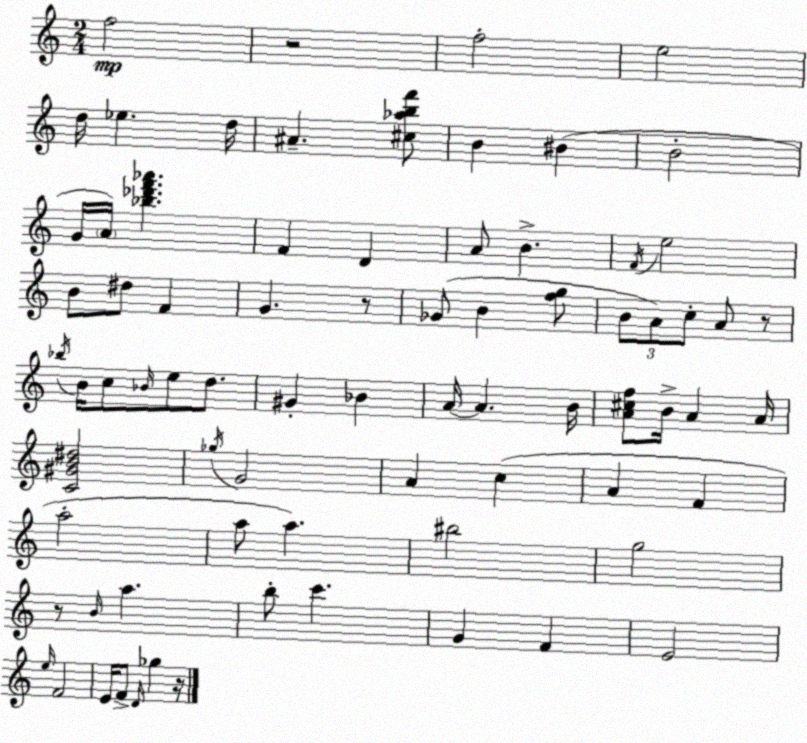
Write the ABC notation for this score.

X:1
T:
M:2/4
L:1/8
K:Am
!mp!f4 | z4 | .f4 | e4 |
d/2 _e3 d/2 | !tenuto!^A3 [^c_abf'] | B2 (^B2 | .B4 |
G/2 A/2) [_b_d'f'_a']3 | F2 D2 | A !accent!B3 | {/F/2} e4 |
B ^d F2 | G3 z | (_G B2 [f=g] | (3B A) .c A z |
{/_b/2} =B/2 c {_B/2} e d3/2 | .^G2 _B2 | A/2- A3 B/2 | [A^cf] !accent!B/2 A2 A/2 |
[C^GB^d]4 | {/_g/2} =G4 | A2 (c2 | A2 F2 |
.a4 | a a3) | ^b4 | g4 |
z {B/2} a3 | .b c'3 | G2 F2 | E4 |
{e/2} F4 | E/2 !accent!F {D/2} _g2 z/2 |]